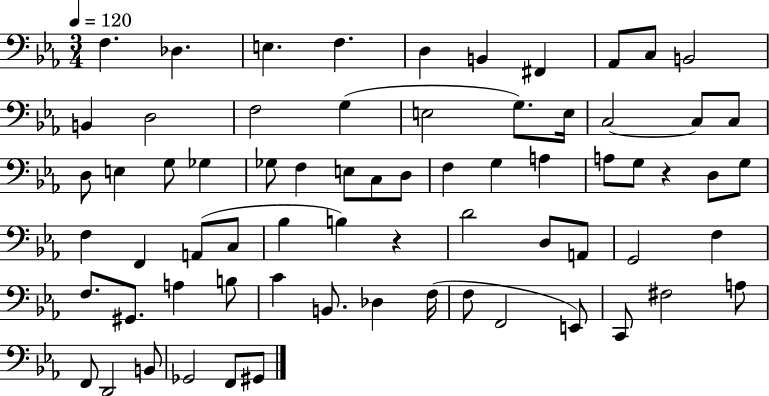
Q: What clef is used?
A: bass